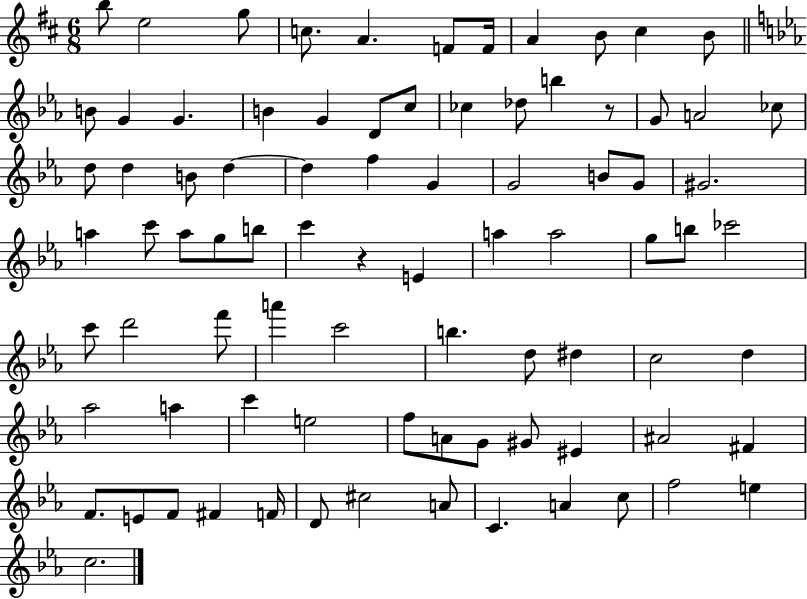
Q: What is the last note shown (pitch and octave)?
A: C5